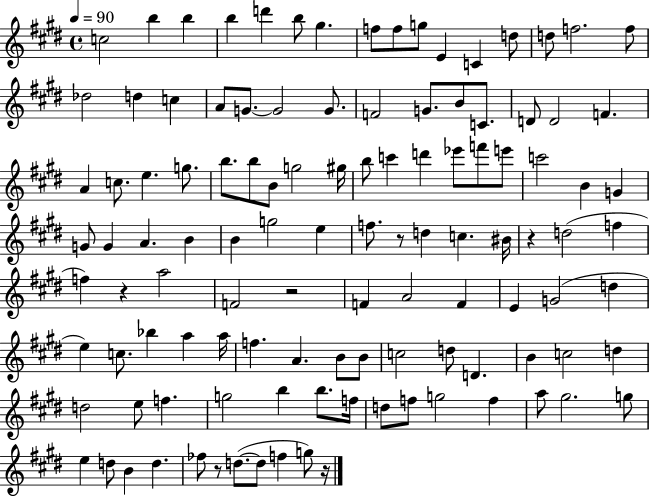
C5/h B5/q B5/q B5/q D6/q B5/e G#5/q. F5/e F5/e G5/e E4/q C4/q D5/e D5/e F5/h. F5/e Db5/h D5/q C5/q A4/e G4/e. G4/h G4/e. F4/h G4/e. B4/e C4/e. D4/e D4/h F4/q. A4/q C5/e. E5/q. G5/e. B5/e. B5/e B4/e G5/h G#5/s B5/e C6/q D6/q Eb6/e F6/e E6/e C6/h B4/q G4/q G4/e G4/q A4/q. B4/q B4/q G5/h E5/q F5/e. R/e D5/q C5/q. B#4/s R/q D5/h F5/q F5/q R/q A5/h F4/h R/h F4/q A4/h F4/q E4/q G4/h D5/q E5/q C5/e. Bb5/q A5/q A5/s F5/q. A4/q. B4/e B4/e C5/h D5/e D4/q. B4/q C5/h D5/q D5/h E5/e F5/q. G5/h B5/q B5/e. F5/s D5/e F5/e G5/h F5/q A5/e G#5/h. G5/e E5/q D5/e B4/q D5/q. Fb5/e R/e D5/e. D5/e F5/q G5/e R/s